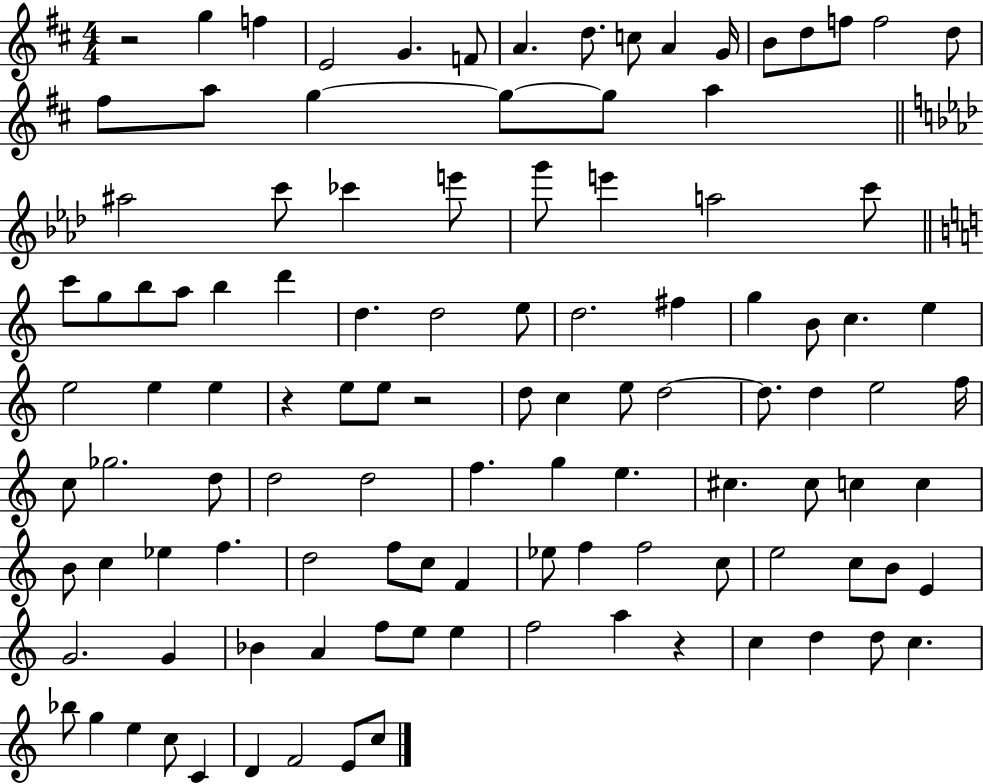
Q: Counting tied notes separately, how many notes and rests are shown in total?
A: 111